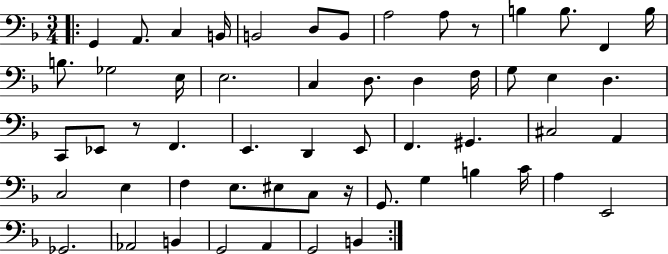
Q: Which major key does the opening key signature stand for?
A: F major